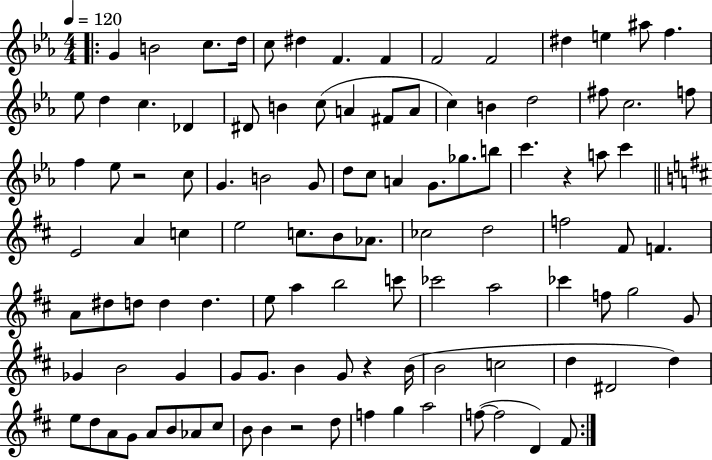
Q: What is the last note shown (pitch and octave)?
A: F#4